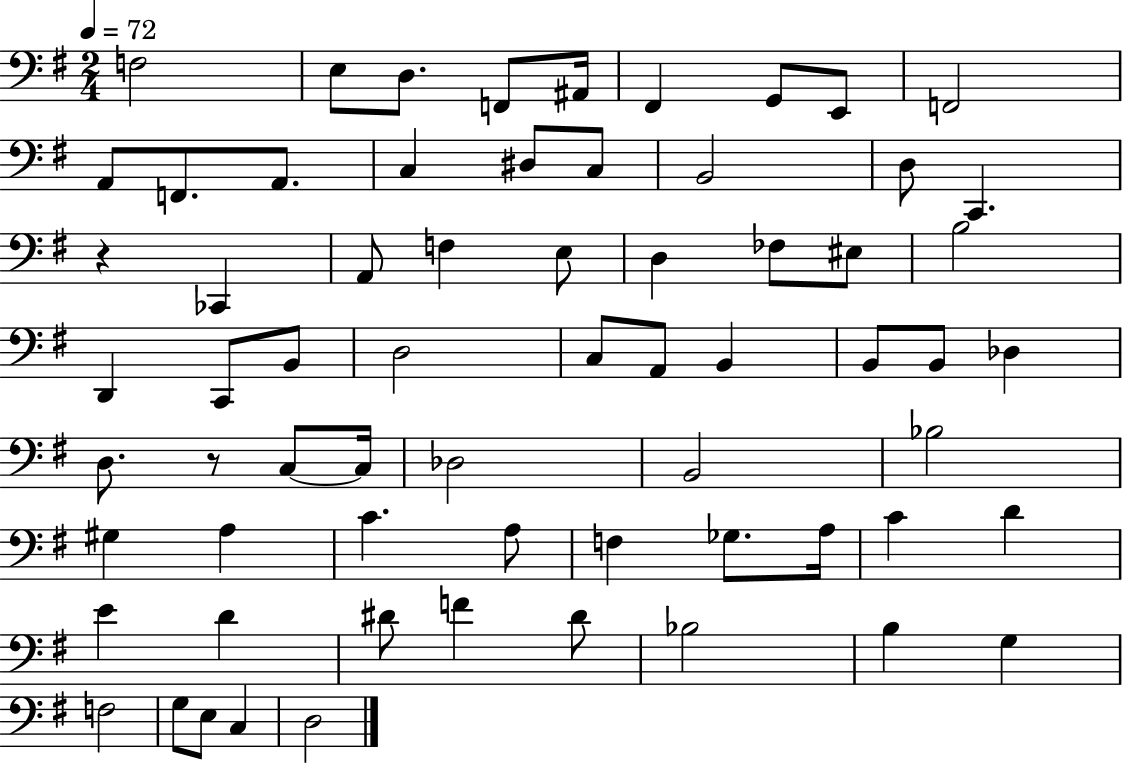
F3/h E3/e D3/e. F2/e A#2/s F#2/q G2/e E2/e F2/h A2/e F2/e. A2/e. C3/q D#3/e C3/e B2/h D3/e C2/q. R/q Cb2/q A2/e F3/q E3/e D3/q Fb3/e E#3/e B3/h D2/q C2/e B2/e D3/h C3/e A2/e B2/q B2/e B2/e Db3/q D3/e. R/e C3/e C3/s Db3/h B2/h Bb3/h G#3/q A3/q C4/q. A3/e F3/q Gb3/e. A3/s C4/q D4/q E4/q D4/q D#4/e F4/q D#4/e Bb3/h B3/q G3/q F3/h G3/e E3/e C3/q D3/h